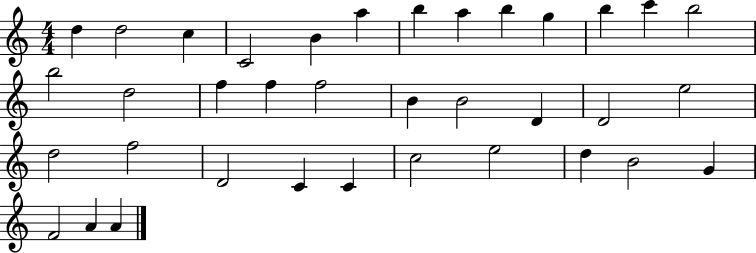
X:1
T:
M:4/4
L:1/8
K:C
d2 d4 c2 | C4 B2 a2 | b2 a2 b2 g2 | b2 c'2 b4 |
b4 d4 | f2 f2 f4 | B2 B4 D2 | D4 e4 |
d4 f4 | D4 C2 C2 | c4 e4 | d2 B4 G2 |
F4 A2 A2 |]